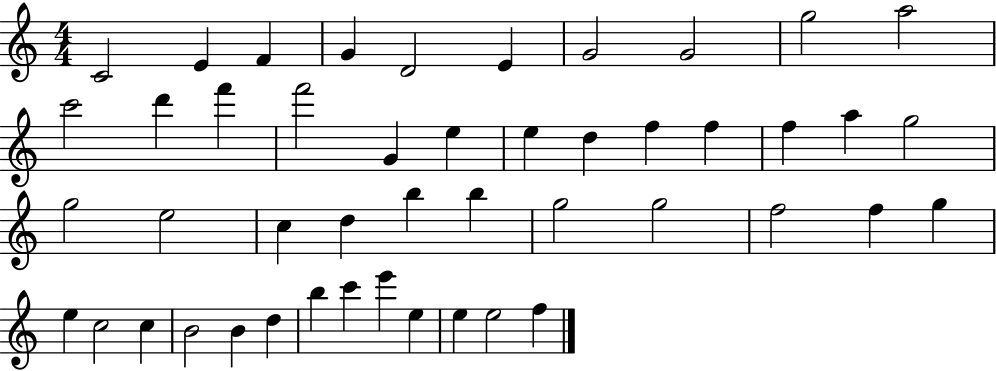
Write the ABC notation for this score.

X:1
T:
M:4/4
L:1/8
K:C
C4 E2 F2 | G2 D4 E2 | G4 G4 | g4 a4 |
c'4 d'2 f'2 | f'4 G2 e2 | e2 d2 f2 f2 | f2 a2 g4 |
g4 e4 | c2 d2 b2 b2 | g4 g4 | f4 f2 g2 |
e2 c4 c2 | B4 B2 d2 | b2 c'2 e'2 e2 | e2 e4 f2 |]